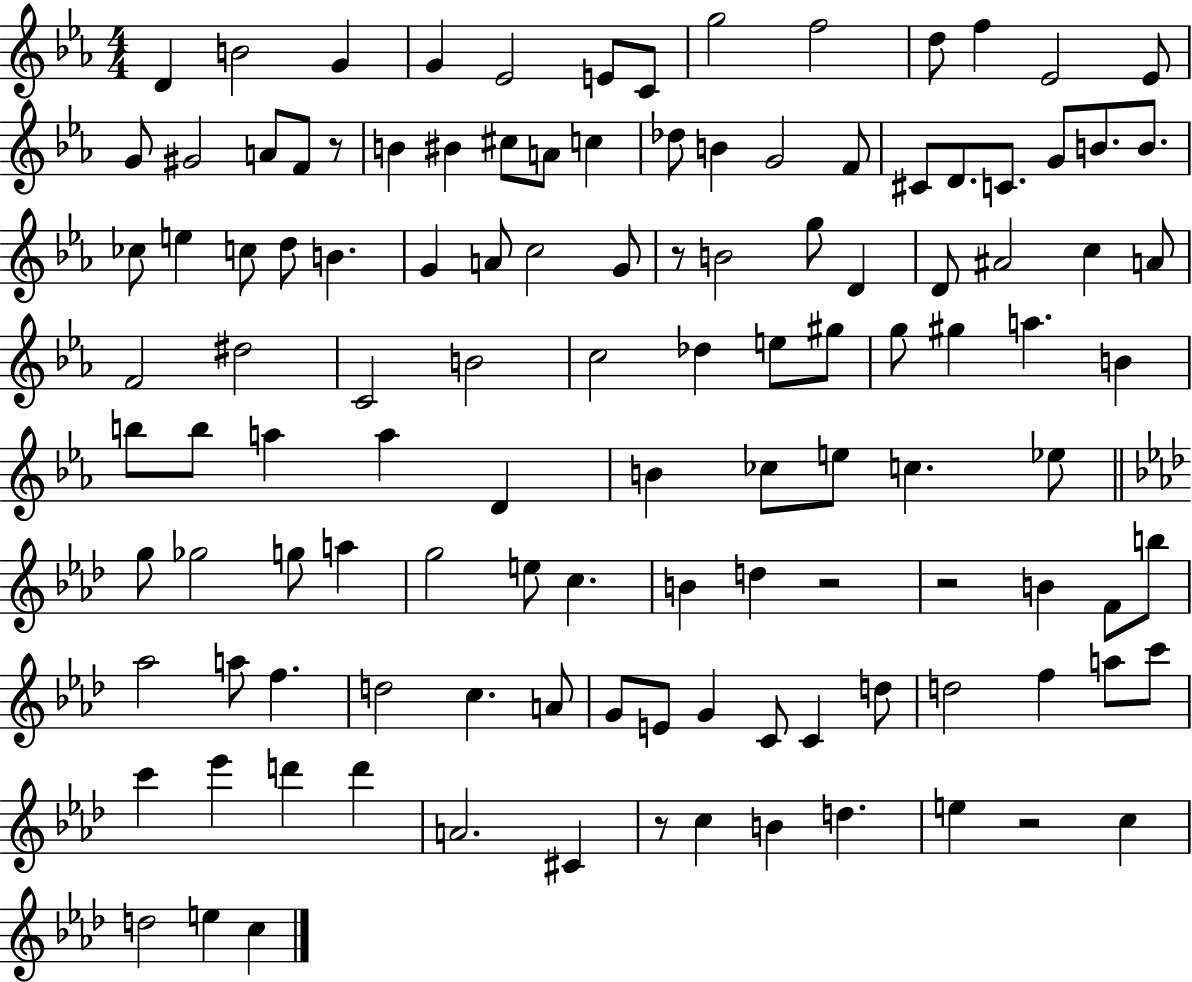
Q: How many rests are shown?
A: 6